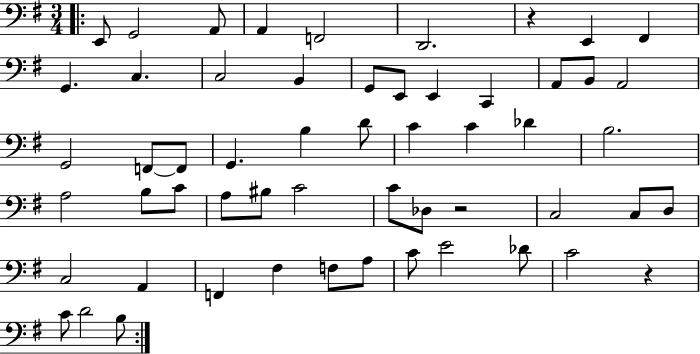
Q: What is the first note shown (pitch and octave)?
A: E2